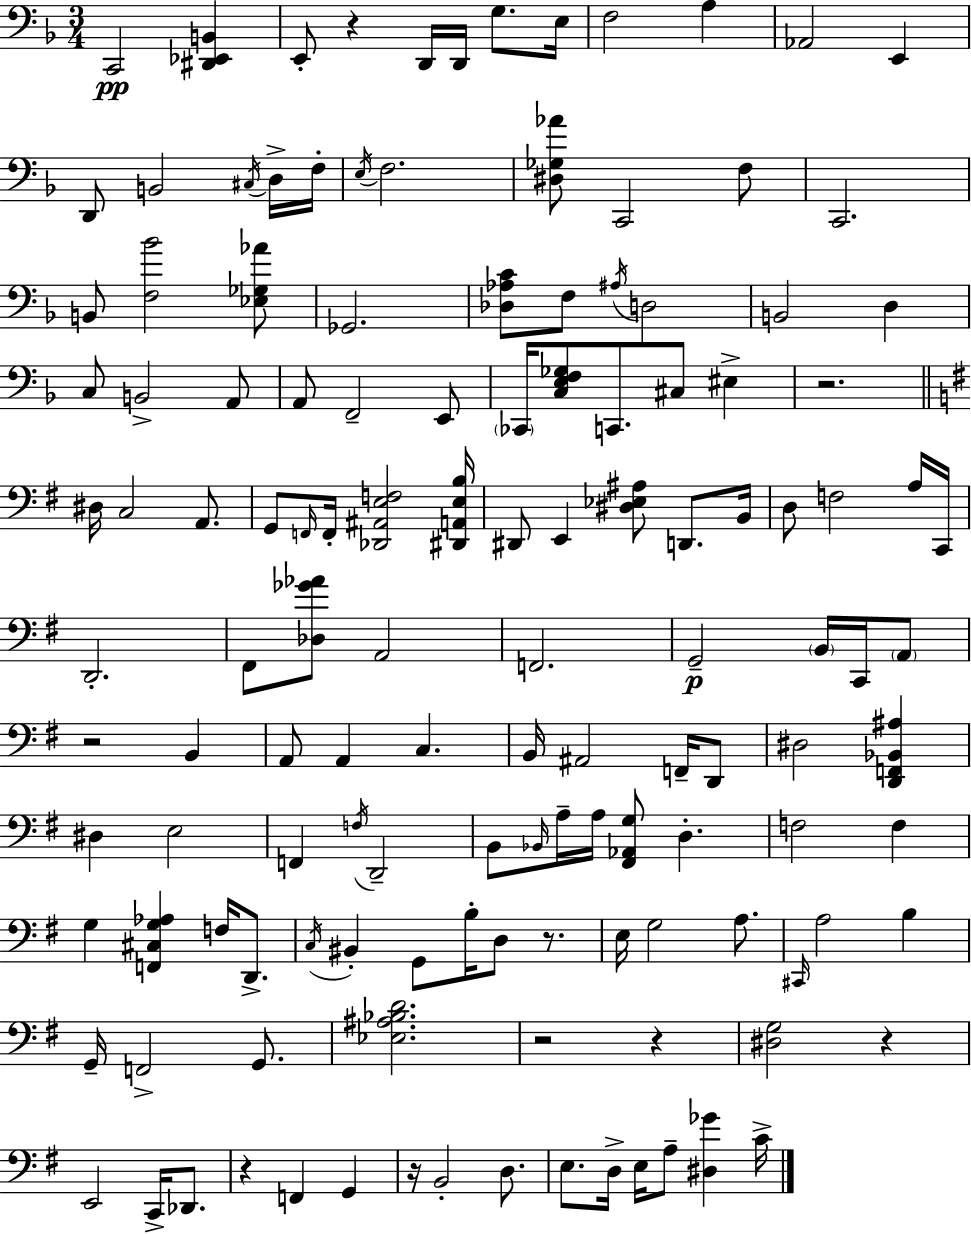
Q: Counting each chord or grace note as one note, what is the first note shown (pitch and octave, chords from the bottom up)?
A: C2